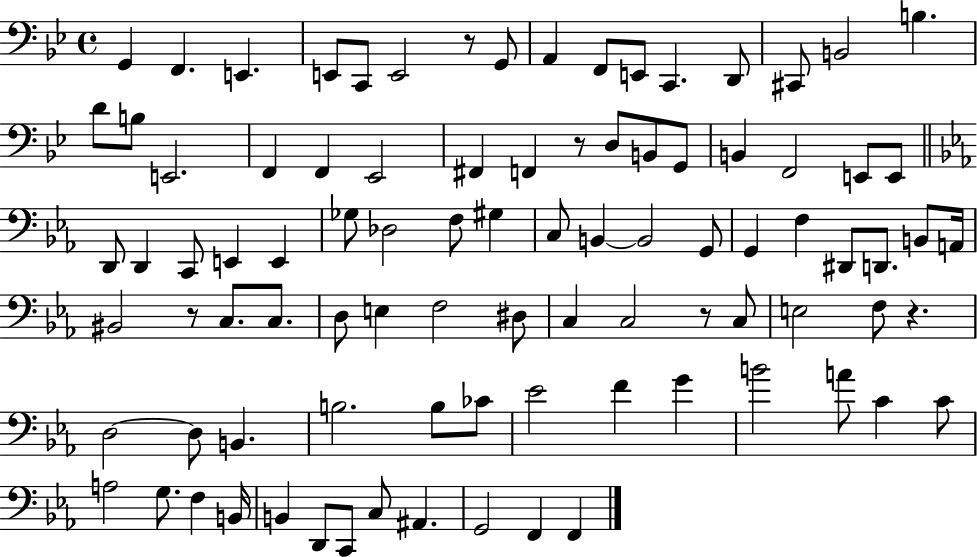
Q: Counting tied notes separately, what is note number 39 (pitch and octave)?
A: G#3